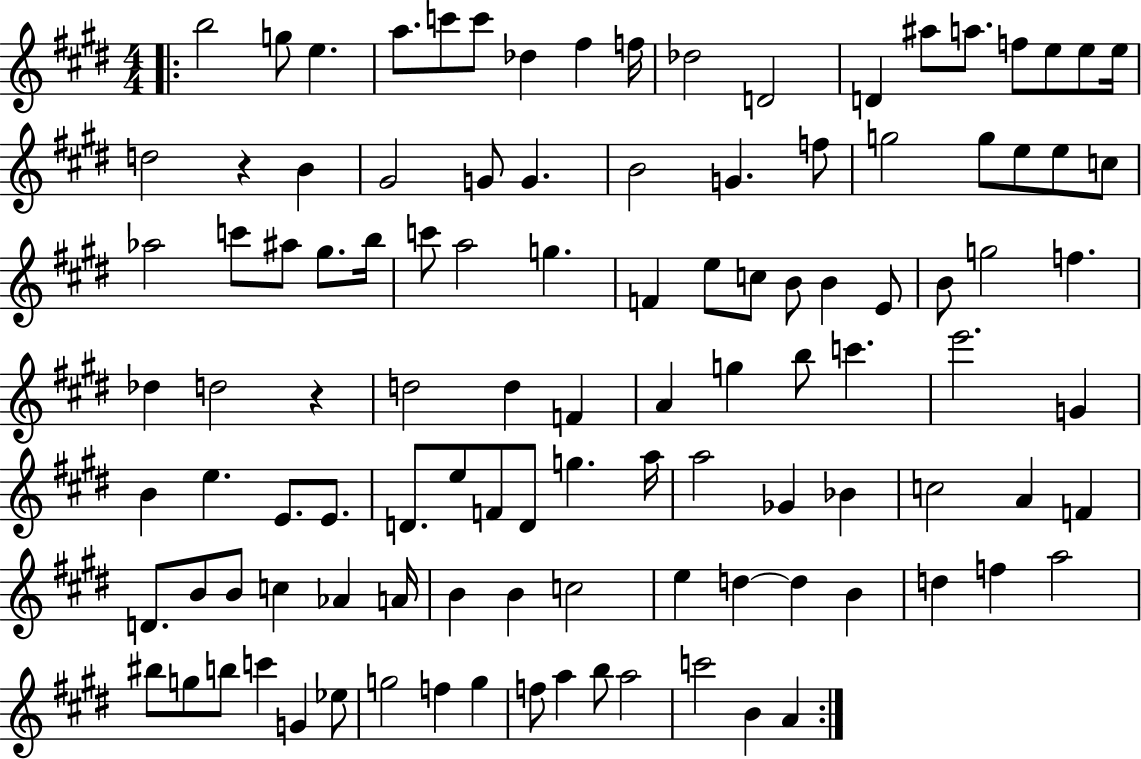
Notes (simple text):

B5/h G5/e E5/q. A5/e. C6/e C6/e Db5/q F#5/q F5/s Db5/h D4/h D4/q A#5/e A5/e. F5/e E5/e E5/e E5/s D5/h R/q B4/q G#4/h G4/e G4/q. B4/h G4/q. F5/e G5/h G5/e E5/e E5/e C5/e Ab5/h C6/e A#5/e G#5/e. B5/s C6/e A5/h G5/q. F4/q E5/e C5/e B4/e B4/q E4/e B4/e G5/h F5/q. Db5/q D5/h R/q D5/h D5/q F4/q A4/q G5/q B5/e C6/q. E6/h. G4/q B4/q E5/q. E4/e. E4/e. D4/e. E5/e F4/e D4/e G5/q. A5/s A5/h Gb4/q Bb4/q C5/h A4/q F4/q D4/e. B4/e B4/e C5/q Ab4/q A4/s B4/q B4/q C5/h E5/q D5/q D5/q B4/q D5/q F5/q A5/h B#5/e G5/e B5/e C6/q G4/q Eb5/e G5/h F5/q G5/q F5/e A5/q B5/e A5/h C6/h B4/q A4/q